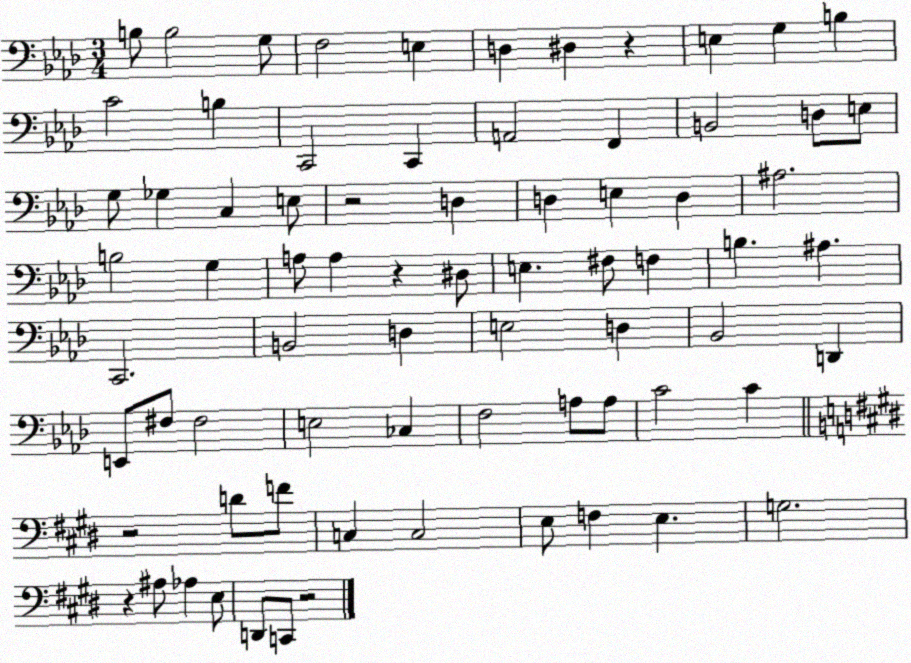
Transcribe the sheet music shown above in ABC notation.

X:1
T:
M:3/4
L:1/8
K:Ab clef=bass
=B, =B,4 G, | F,4 =E,2 | =D,2 ^D,2 z2 | =E,2 G,2 =B,2 |
C4 =B,2 | C,,4 C,,2 | =A,,4 F,,2 | =B,,4 =D, =E, |
G, _G,2 C,2 =E, | z4 =D,2 | =D,2 =E,2 =D,2 | ^A,6 |
=B,4 G,2 | =A, =A,2 z2 ^D, | =E,3 ^F, =F,2 | =B,3 ^A,3 |
C,,6 | =B,,4 =D,2 | =E,4 =D,2 | B,,4 =D,,2 |
=E,, ^F, ^F,4 | =E,4 _C,2 | F,4 =A, =A, | C4 C2 ||
K:E clef=bass
z4 =D =F | =C,2 =C,4 | E, =F,2 E,3 | =G,6 |
z2 ^A, _A,2 E, | =D,, =C,, z4 |]